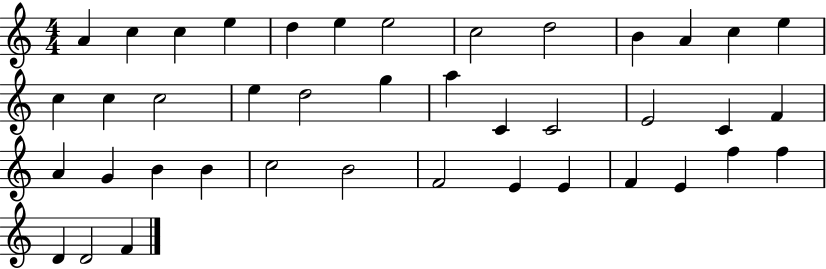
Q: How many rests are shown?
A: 0